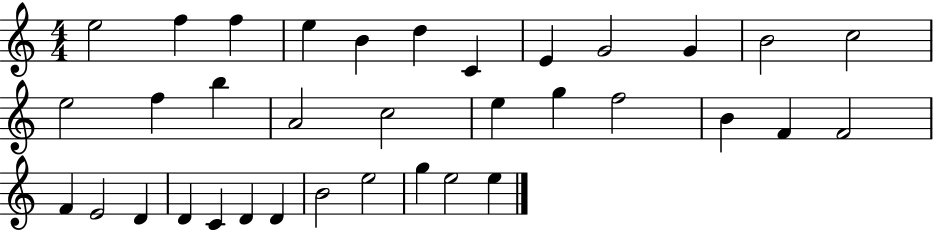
{
  \clef treble
  \numericTimeSignature
  \time 4/4
  \key c \major
  e''2 f''4 f''4 | e''4 b'4 d''4 c'4 | e'4 g'2 g'4 | b'2 c''2 | \break e''2 f''4 b''4 | a'2 c''2 | e''4 g''4 f''2 | b'4 f'4 f'2 | \break f'4 e'2 d'4 | d'4 c'4 d'4 d'4 | b'2 e''2 | g''4 e''2 e''4 | \break \bar "|."
}